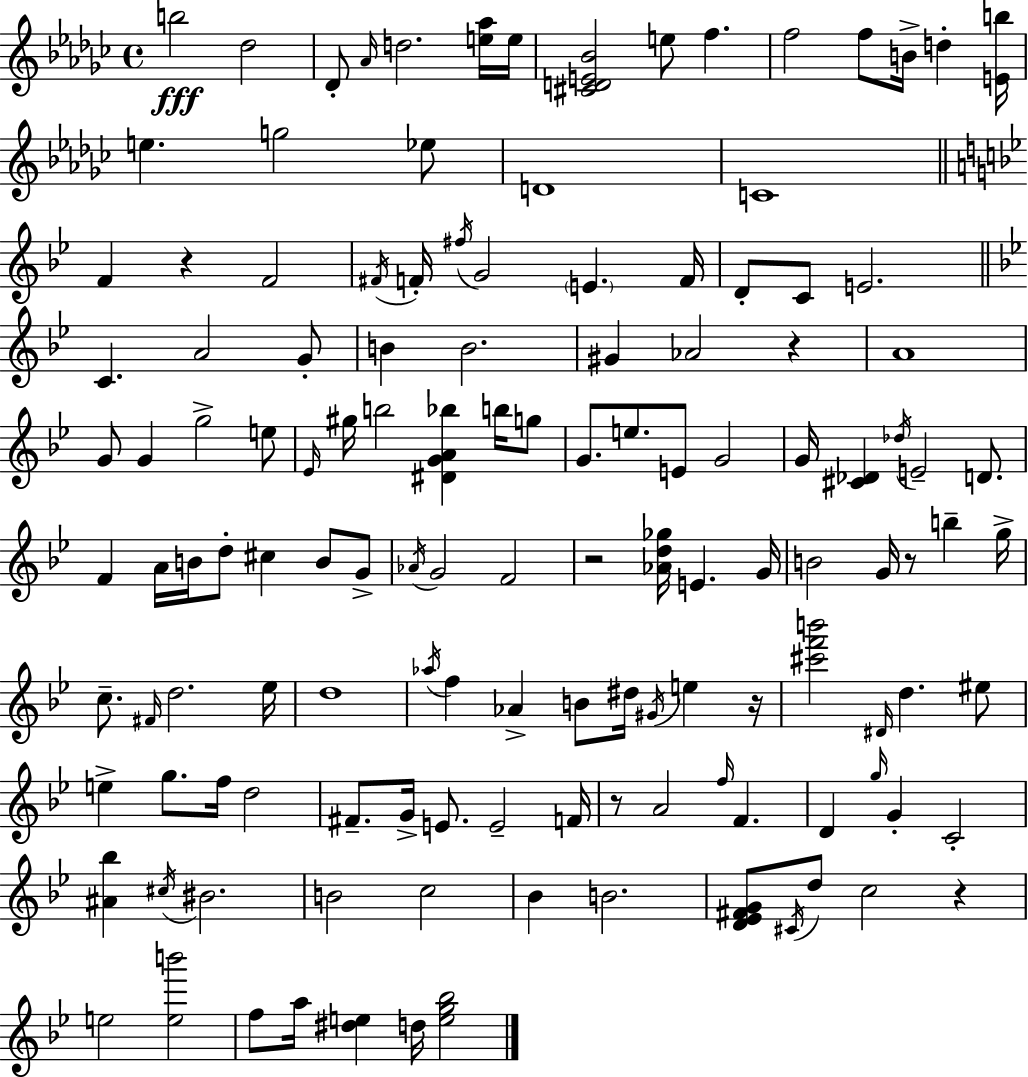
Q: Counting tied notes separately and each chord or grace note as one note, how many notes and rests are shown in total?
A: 132